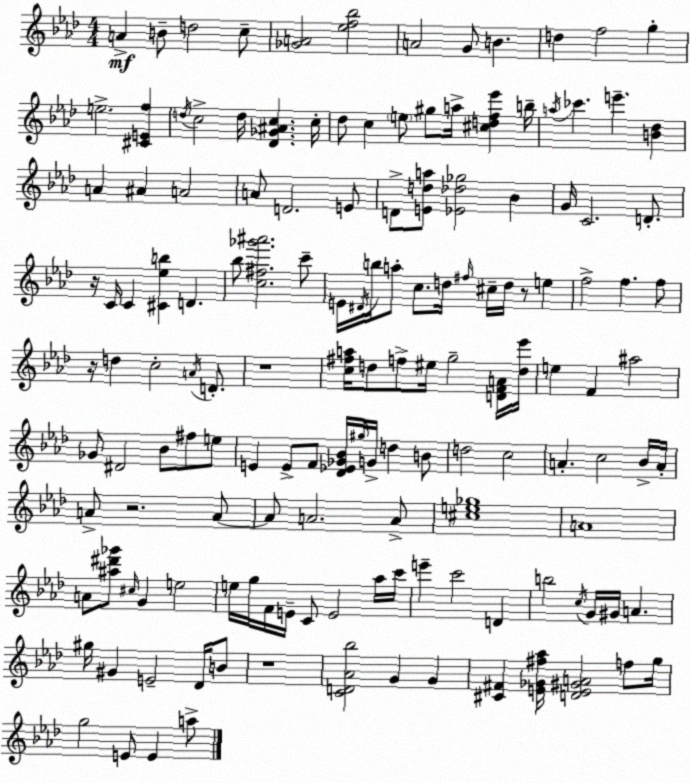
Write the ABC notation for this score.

X:1
T:
M:4/4
L:1/8
K:Fm
!mf!!accent!=A2 !tenuto!=B =d4 !tenuto!c | [_G=A]4 [efb]4 | =A4 G =B3 | =d2 f4 .g2 |
!accent!=e6 [^C=Ef]2 | {/=d/2} !accent!c4 =d/2 [_D_G^Ac]3 .c/2 | d c2 =e ^g !accent!=a/2 [^c=df_e']2 !tenuto!=b/2 | {/=a/2} _c'3 !tenuto!=e'3 [=Bd]2 |
=A2 ^A2 =A4 | =A =D6 =E | !accent!=D [=E=d=a] [_E_d_g]4 B2 | G/2 C6 .=D3/2 |
z/2 C/2 C2 [^Ce=b]2 =D3 | b [c^f_g'^a']6 !tenuto!c' | =E/2 {/^D/2} =b/2 .=a c3/2 =d/2 {^f/2} !tenuto!^c/2 =d/2 z =e2 | !accent!f4 f3 f |
z/2 =d2 .c4 {/=A/2} .=D3/2 | z8 | [c^f=a]/2 =d !accent!=f ^e/2 !tenuto!g4 [=D=F=A]/2 [=d_e']/2 | =e2 F2 ^a4 |
_G ^D4 B ^f =e | =E2 !accent!=E F [D_E_GB]/2 {^g/2} !accent!=G/2 =d2 =B | =d4 c4 | .=A3 c4 !accent!B/2 .=A/2 |
!accent!=A z6 =A- | =A =A6 !accent!=A | [^c=e_g]8 | =A8 |
=A [^a^d'_g'] {^c/2} =G2 =e4 | =e/2 g/2 F/2 !tenuto!=E/2 C =E4 a/2 c'/2 | !tenuto!=e'2 c'4 =D2 | =b4 {/c/2} G/2 ^G/2 =A3 |
^g/2 ^G2 !tenuto!=E4 D/2 =B | z8 | [C=DAb]4 G2 G2 | [^C^F]2 [=E_G^fa]/2 [=D=E^G=A]4 =f =g/2 |
g4 =E =E2 !accent!=a |]